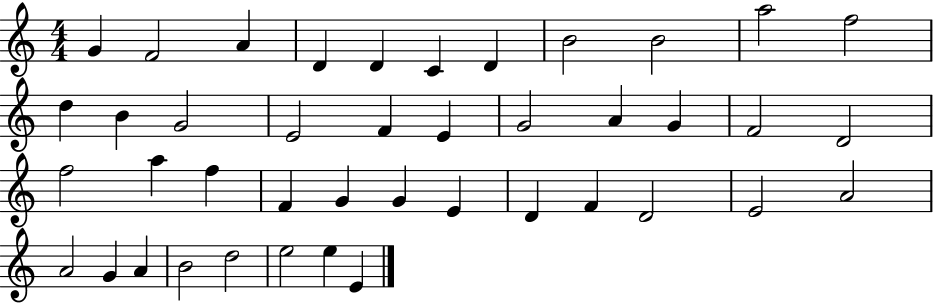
X:1
T:
M:4/4
L:1/8
K:C
G2 F4 A2 | D2 D2 C2 D2 | B4 B4 | a4 f4 |
d2 B2 G4 | E4 F2 E2 | G4 A2 G2 | F4 D4 |
f4 a2 f2 | F2 G2 G2 E2 | D2 F2 D4 | E4 A4 |
A4 G2 A2 | B4 d4 | e4 e2 E2 |]